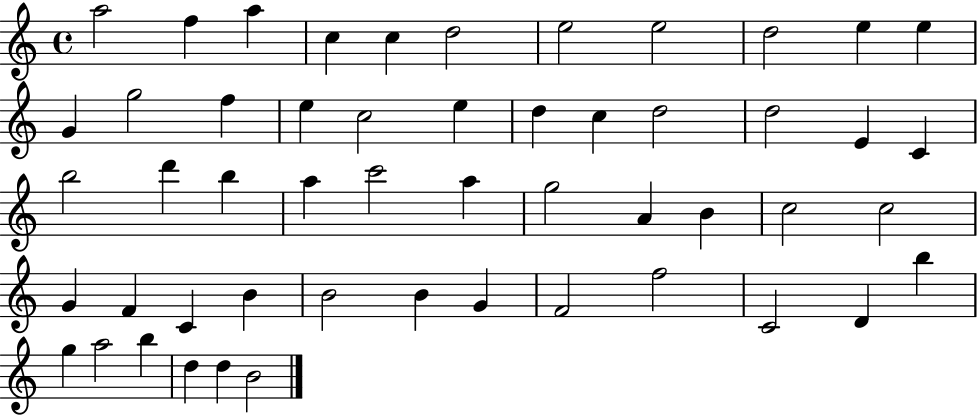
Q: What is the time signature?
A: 4/4